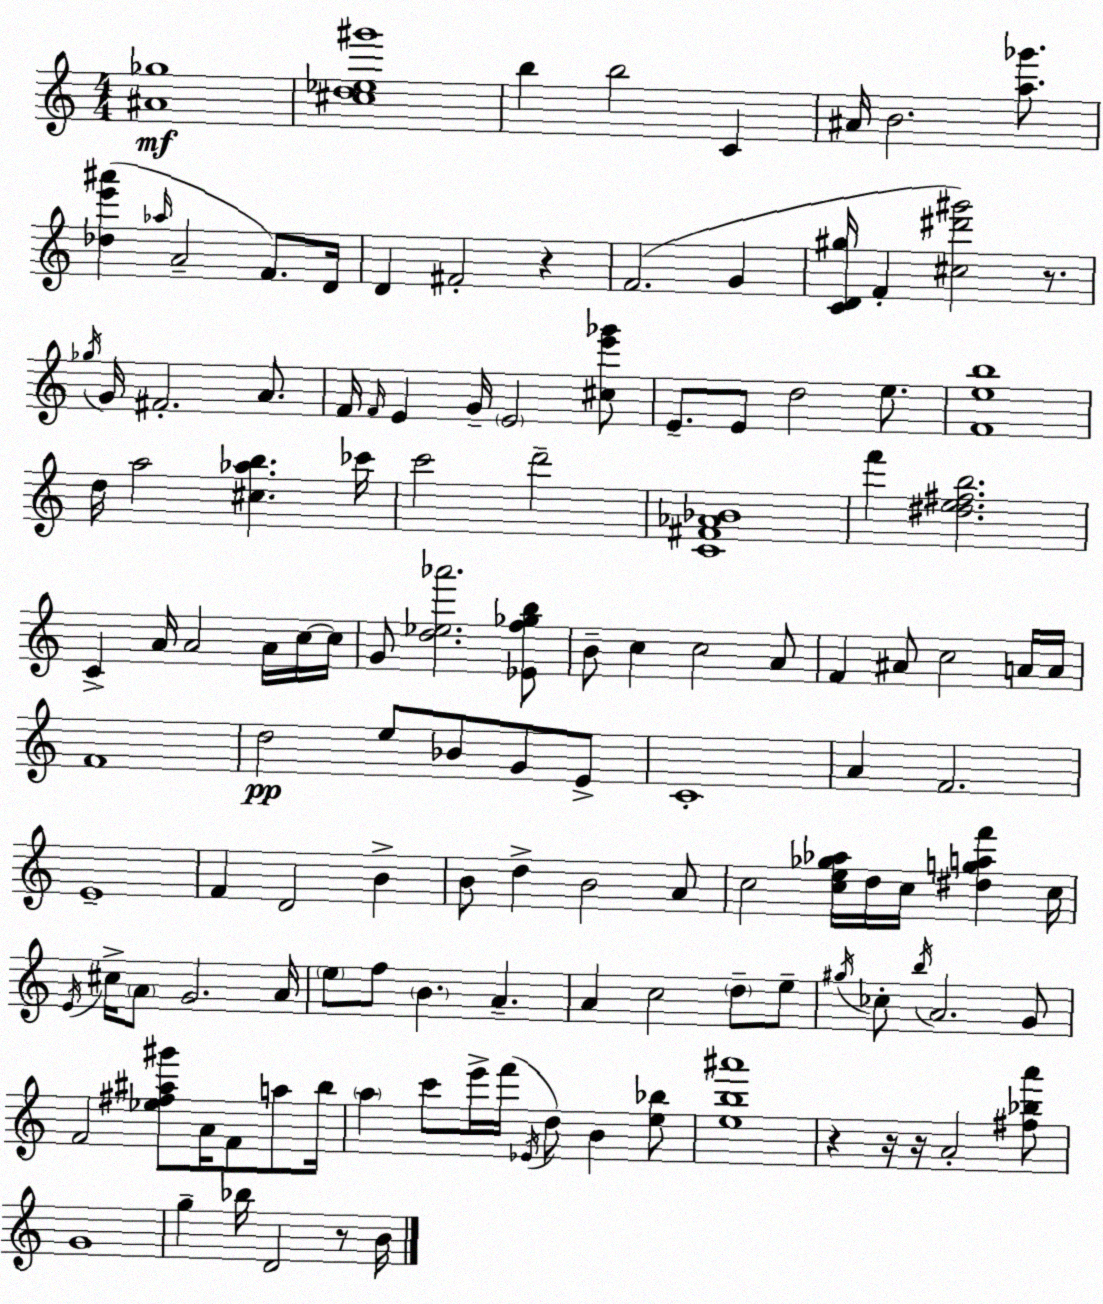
X:1
T:
M:4/4
L:1/8
K:C
!mf![^A_g]8 | [^cd_e^g']8 | b2 b4 C2 | ^A/2 B6 [=a_g']3/2 |
([_de'^a']2 {_a/2} !tenuto!=A4 F3/2) =D/2 | D2 .^F4 z2 | (F6 G2 | [CD^g]/2 .F2 [^c^d'^g']4) z3/2 |
{/_g/2} =G/2 .^F6 A3/2 | F/2 {F/2} E2 !tenuto!G/2 E4 [^ce'_g'] | !tenuto!E3/2 E d4 e3/2 | [Feb]8 |
d/2 a4 [^c_ab]3 _c'/2 | c'4 !tenuto!d'4 | [C^F_A_B]8 | f'2 [^de^fb]6 |
!accent!C2 A/2 A4 A/2 c/2- c/2 | G [d_e_a']6 [_Ef_gb] | !tenuto!B c2 c4 A | F2 ^A c4 =A/2 =A/2 |
F8 | !pp!d4 e _B G !accent!E | .C8 | A2 F6 |
!tenuto!E8 | F2 D4 !accent!B2 | B !accent!d2 B4 A | c4 [ce_g_a]/2 d/2 c/2 [^d=g=af']2 c/2 |
{/E/2} !accent!^c/2 A G6 A/2 | e f B3 !tenuto!A3 | A2 c4 !tenuto!d !tenuto!e | {/^g/2} ._c {/b/2} A6 =G |
F4 [_e^f^a^g'] =A/2 =F =a b/2 | a2 c' !accent!e'/2 (f'/2 {/_E/2} d) B2 [=e_b] | [eb^a']8 | z2 z/2 z/2 .A4 [^f_ba'] |
G8 | !tenuto!g2 _b/2 D4 z =B/2 |]